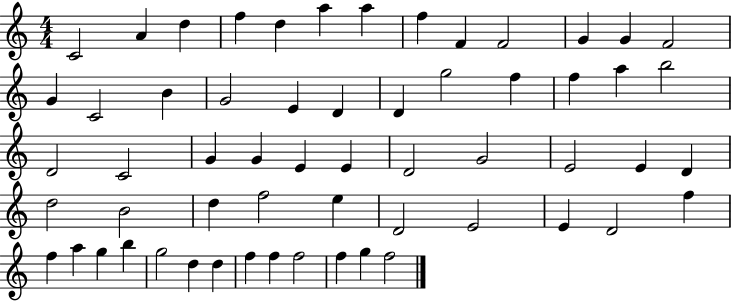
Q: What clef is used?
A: treble